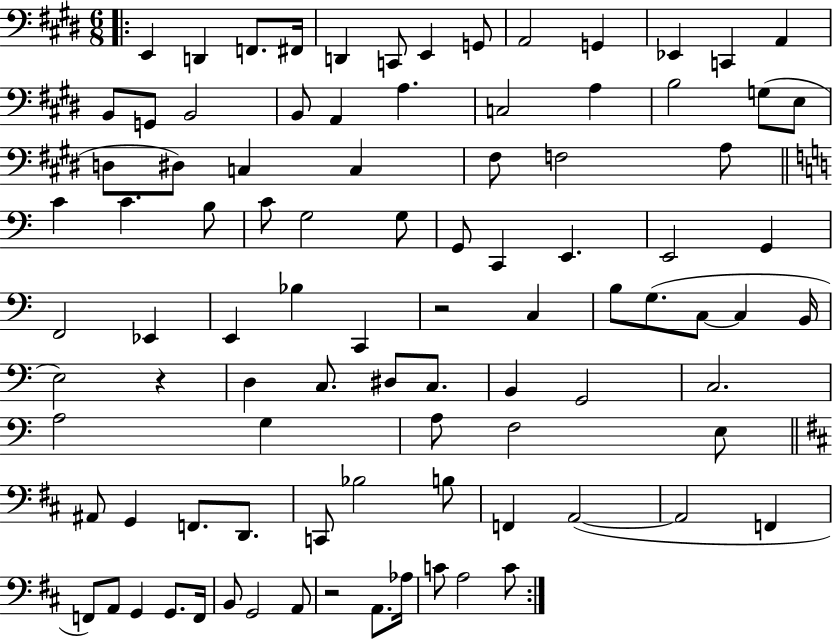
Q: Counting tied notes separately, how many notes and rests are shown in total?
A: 93